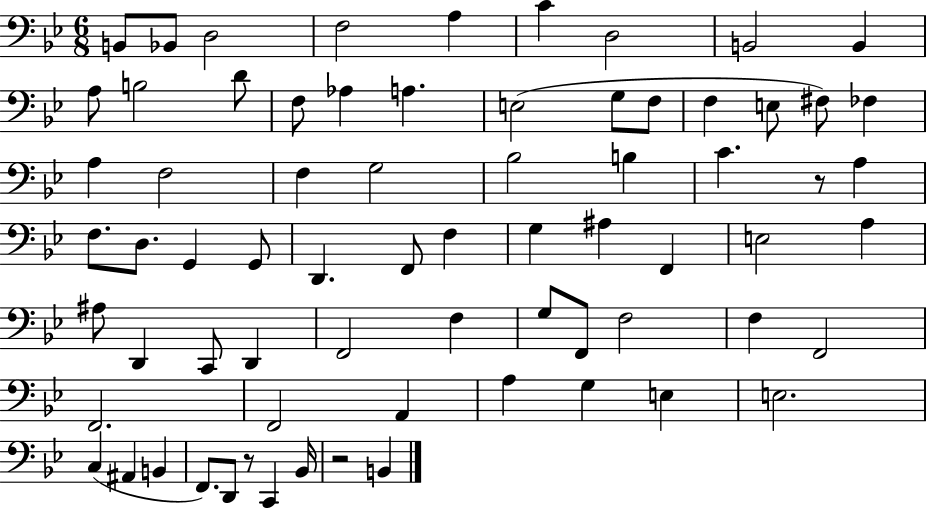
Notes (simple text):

B2/e Bb2/e D3/h F3/h A3/q C4/q D3/h B2/h B2/q A3/e B3/h D4/e F3/e Ab3/q A3/q. E3/h G3/e F3/e F3/q E3/e F#3/e Fb3/q A3/q F3/h F3/q G3/h Bb3/h B3/q C4/q. R/e A3/q F3/e. D3/e. G2/q G2/e D2/q. F2/e F3/q G3/q A#3/q F2/q E3/h A3/q A#3/e D2/q C2/e D2/q F2/h F3/q G3/e F2/e F3/h F3/q F2/h F2/h. F2/h A2/q A3/q G3/q E3/q E3/h. C3/q A#2/q B2/q F2/e. D2/e R/e C2/q Bb2/s R/h B2/q